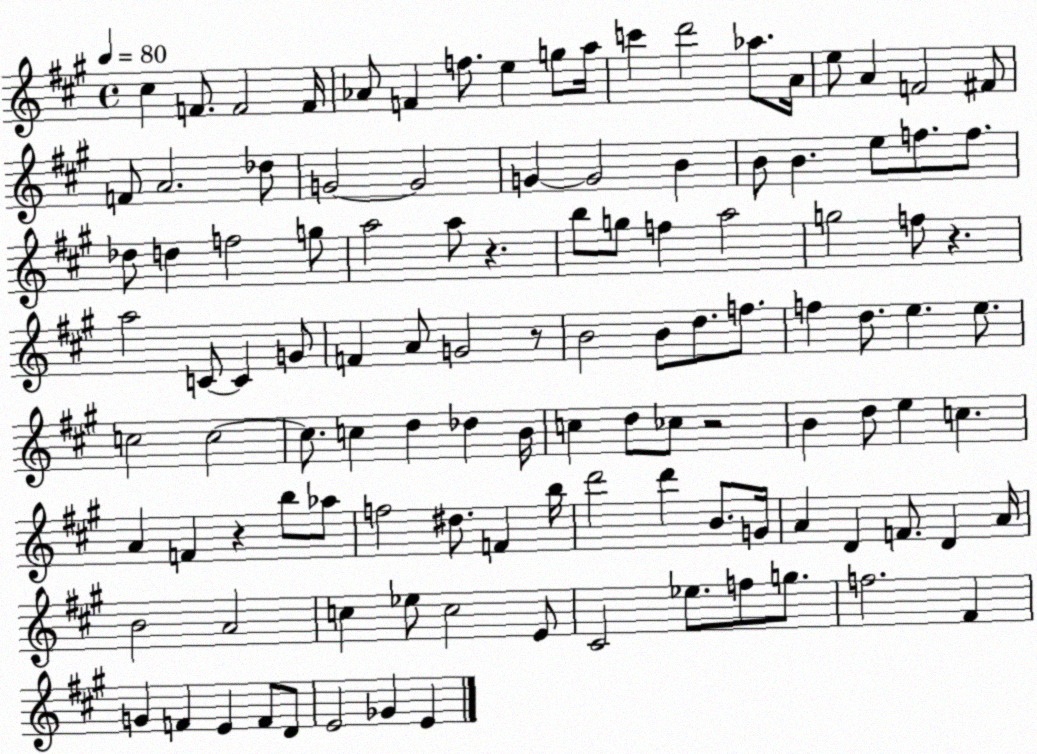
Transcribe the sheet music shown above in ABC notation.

X:1
T:
M:C
L:1/8
Q:1/4=80
K:A
c2 =F3/2 =F4 =F/2 | _A =F2 =f3/2 e2 =g =a/2 | =c'2 d'4 _a3/2 =A/2 | e A2 =F4 ^F |
=F A6 _d | =G4- =G4 | =G2- =G4 B2 | B B3 e =f3/2 =f3/2 |
_d =d2 =f4 =g | a4 a z3 | b =g =f2 a4 | =g4 =f z3 |
a4 =C- =C2 =G | =F2 A =G4 z | B4 B d3/2 =f3/2 | =f2 d3/2 e3 e3/2 |
=c4 =c4- | =c3/2 =c2 d2 _d2 B/2 | =c2 d _c z4 | B2 d e2 =c3 |
A2 =F2 z2 b _a | =f4 ^d3/2 =F2 b/2 | d'4 d'2 B3/2 =G/2 | A2 D2 =F3/2 D2 A/2 |
B4 A4 | =c2 _e =c4 =E | C4 _e3/2 =f =g3/2 | =f6 ^F2 |
=G2 =F2 E2 =F D | E4 _G2 E2 |]